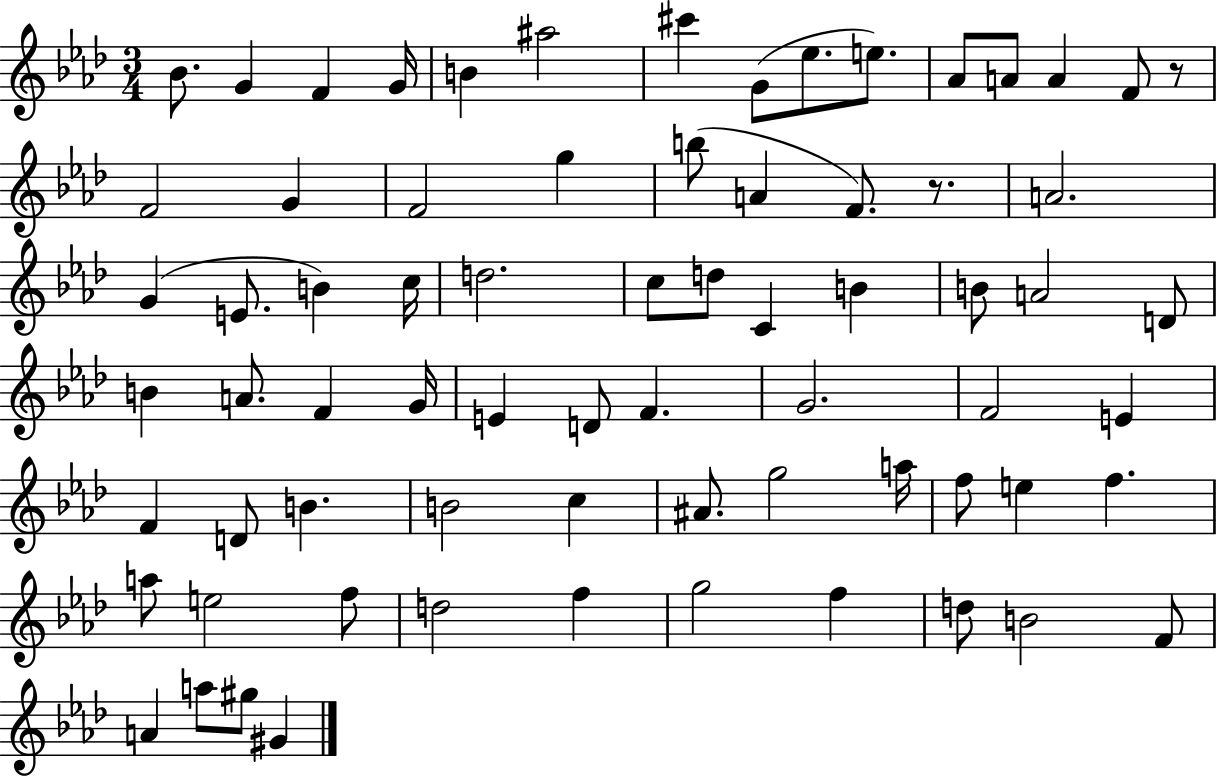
X:1
T:
M:3/4
L:1/8
K:Ab
B3/2 G2 F2 G/2 | =B2 ^a4 | ^c'2 (G e3/2 =e3/2) | A =A =A2 F z |
F4 G2 | F4 g2 | (=b =A2 F3/2) z3/2 | =A6 |
(G2 =E3/2 =B2) c/2 | =d6 | c =d C2 =B2 | =B =A4 =D |
=B2 =A3/2 F2 G/2 | =E2 =D F3 | G6 | F4 =E2 |
F2 =D =B3 | =B4 c2 | ^A3/2 g4 =a/2 | f =e2 f3 |
=a =e4 f | =d4 f2 | g4 f2 | =d =B4 F |
=A2 =a ^g ^G2 |]